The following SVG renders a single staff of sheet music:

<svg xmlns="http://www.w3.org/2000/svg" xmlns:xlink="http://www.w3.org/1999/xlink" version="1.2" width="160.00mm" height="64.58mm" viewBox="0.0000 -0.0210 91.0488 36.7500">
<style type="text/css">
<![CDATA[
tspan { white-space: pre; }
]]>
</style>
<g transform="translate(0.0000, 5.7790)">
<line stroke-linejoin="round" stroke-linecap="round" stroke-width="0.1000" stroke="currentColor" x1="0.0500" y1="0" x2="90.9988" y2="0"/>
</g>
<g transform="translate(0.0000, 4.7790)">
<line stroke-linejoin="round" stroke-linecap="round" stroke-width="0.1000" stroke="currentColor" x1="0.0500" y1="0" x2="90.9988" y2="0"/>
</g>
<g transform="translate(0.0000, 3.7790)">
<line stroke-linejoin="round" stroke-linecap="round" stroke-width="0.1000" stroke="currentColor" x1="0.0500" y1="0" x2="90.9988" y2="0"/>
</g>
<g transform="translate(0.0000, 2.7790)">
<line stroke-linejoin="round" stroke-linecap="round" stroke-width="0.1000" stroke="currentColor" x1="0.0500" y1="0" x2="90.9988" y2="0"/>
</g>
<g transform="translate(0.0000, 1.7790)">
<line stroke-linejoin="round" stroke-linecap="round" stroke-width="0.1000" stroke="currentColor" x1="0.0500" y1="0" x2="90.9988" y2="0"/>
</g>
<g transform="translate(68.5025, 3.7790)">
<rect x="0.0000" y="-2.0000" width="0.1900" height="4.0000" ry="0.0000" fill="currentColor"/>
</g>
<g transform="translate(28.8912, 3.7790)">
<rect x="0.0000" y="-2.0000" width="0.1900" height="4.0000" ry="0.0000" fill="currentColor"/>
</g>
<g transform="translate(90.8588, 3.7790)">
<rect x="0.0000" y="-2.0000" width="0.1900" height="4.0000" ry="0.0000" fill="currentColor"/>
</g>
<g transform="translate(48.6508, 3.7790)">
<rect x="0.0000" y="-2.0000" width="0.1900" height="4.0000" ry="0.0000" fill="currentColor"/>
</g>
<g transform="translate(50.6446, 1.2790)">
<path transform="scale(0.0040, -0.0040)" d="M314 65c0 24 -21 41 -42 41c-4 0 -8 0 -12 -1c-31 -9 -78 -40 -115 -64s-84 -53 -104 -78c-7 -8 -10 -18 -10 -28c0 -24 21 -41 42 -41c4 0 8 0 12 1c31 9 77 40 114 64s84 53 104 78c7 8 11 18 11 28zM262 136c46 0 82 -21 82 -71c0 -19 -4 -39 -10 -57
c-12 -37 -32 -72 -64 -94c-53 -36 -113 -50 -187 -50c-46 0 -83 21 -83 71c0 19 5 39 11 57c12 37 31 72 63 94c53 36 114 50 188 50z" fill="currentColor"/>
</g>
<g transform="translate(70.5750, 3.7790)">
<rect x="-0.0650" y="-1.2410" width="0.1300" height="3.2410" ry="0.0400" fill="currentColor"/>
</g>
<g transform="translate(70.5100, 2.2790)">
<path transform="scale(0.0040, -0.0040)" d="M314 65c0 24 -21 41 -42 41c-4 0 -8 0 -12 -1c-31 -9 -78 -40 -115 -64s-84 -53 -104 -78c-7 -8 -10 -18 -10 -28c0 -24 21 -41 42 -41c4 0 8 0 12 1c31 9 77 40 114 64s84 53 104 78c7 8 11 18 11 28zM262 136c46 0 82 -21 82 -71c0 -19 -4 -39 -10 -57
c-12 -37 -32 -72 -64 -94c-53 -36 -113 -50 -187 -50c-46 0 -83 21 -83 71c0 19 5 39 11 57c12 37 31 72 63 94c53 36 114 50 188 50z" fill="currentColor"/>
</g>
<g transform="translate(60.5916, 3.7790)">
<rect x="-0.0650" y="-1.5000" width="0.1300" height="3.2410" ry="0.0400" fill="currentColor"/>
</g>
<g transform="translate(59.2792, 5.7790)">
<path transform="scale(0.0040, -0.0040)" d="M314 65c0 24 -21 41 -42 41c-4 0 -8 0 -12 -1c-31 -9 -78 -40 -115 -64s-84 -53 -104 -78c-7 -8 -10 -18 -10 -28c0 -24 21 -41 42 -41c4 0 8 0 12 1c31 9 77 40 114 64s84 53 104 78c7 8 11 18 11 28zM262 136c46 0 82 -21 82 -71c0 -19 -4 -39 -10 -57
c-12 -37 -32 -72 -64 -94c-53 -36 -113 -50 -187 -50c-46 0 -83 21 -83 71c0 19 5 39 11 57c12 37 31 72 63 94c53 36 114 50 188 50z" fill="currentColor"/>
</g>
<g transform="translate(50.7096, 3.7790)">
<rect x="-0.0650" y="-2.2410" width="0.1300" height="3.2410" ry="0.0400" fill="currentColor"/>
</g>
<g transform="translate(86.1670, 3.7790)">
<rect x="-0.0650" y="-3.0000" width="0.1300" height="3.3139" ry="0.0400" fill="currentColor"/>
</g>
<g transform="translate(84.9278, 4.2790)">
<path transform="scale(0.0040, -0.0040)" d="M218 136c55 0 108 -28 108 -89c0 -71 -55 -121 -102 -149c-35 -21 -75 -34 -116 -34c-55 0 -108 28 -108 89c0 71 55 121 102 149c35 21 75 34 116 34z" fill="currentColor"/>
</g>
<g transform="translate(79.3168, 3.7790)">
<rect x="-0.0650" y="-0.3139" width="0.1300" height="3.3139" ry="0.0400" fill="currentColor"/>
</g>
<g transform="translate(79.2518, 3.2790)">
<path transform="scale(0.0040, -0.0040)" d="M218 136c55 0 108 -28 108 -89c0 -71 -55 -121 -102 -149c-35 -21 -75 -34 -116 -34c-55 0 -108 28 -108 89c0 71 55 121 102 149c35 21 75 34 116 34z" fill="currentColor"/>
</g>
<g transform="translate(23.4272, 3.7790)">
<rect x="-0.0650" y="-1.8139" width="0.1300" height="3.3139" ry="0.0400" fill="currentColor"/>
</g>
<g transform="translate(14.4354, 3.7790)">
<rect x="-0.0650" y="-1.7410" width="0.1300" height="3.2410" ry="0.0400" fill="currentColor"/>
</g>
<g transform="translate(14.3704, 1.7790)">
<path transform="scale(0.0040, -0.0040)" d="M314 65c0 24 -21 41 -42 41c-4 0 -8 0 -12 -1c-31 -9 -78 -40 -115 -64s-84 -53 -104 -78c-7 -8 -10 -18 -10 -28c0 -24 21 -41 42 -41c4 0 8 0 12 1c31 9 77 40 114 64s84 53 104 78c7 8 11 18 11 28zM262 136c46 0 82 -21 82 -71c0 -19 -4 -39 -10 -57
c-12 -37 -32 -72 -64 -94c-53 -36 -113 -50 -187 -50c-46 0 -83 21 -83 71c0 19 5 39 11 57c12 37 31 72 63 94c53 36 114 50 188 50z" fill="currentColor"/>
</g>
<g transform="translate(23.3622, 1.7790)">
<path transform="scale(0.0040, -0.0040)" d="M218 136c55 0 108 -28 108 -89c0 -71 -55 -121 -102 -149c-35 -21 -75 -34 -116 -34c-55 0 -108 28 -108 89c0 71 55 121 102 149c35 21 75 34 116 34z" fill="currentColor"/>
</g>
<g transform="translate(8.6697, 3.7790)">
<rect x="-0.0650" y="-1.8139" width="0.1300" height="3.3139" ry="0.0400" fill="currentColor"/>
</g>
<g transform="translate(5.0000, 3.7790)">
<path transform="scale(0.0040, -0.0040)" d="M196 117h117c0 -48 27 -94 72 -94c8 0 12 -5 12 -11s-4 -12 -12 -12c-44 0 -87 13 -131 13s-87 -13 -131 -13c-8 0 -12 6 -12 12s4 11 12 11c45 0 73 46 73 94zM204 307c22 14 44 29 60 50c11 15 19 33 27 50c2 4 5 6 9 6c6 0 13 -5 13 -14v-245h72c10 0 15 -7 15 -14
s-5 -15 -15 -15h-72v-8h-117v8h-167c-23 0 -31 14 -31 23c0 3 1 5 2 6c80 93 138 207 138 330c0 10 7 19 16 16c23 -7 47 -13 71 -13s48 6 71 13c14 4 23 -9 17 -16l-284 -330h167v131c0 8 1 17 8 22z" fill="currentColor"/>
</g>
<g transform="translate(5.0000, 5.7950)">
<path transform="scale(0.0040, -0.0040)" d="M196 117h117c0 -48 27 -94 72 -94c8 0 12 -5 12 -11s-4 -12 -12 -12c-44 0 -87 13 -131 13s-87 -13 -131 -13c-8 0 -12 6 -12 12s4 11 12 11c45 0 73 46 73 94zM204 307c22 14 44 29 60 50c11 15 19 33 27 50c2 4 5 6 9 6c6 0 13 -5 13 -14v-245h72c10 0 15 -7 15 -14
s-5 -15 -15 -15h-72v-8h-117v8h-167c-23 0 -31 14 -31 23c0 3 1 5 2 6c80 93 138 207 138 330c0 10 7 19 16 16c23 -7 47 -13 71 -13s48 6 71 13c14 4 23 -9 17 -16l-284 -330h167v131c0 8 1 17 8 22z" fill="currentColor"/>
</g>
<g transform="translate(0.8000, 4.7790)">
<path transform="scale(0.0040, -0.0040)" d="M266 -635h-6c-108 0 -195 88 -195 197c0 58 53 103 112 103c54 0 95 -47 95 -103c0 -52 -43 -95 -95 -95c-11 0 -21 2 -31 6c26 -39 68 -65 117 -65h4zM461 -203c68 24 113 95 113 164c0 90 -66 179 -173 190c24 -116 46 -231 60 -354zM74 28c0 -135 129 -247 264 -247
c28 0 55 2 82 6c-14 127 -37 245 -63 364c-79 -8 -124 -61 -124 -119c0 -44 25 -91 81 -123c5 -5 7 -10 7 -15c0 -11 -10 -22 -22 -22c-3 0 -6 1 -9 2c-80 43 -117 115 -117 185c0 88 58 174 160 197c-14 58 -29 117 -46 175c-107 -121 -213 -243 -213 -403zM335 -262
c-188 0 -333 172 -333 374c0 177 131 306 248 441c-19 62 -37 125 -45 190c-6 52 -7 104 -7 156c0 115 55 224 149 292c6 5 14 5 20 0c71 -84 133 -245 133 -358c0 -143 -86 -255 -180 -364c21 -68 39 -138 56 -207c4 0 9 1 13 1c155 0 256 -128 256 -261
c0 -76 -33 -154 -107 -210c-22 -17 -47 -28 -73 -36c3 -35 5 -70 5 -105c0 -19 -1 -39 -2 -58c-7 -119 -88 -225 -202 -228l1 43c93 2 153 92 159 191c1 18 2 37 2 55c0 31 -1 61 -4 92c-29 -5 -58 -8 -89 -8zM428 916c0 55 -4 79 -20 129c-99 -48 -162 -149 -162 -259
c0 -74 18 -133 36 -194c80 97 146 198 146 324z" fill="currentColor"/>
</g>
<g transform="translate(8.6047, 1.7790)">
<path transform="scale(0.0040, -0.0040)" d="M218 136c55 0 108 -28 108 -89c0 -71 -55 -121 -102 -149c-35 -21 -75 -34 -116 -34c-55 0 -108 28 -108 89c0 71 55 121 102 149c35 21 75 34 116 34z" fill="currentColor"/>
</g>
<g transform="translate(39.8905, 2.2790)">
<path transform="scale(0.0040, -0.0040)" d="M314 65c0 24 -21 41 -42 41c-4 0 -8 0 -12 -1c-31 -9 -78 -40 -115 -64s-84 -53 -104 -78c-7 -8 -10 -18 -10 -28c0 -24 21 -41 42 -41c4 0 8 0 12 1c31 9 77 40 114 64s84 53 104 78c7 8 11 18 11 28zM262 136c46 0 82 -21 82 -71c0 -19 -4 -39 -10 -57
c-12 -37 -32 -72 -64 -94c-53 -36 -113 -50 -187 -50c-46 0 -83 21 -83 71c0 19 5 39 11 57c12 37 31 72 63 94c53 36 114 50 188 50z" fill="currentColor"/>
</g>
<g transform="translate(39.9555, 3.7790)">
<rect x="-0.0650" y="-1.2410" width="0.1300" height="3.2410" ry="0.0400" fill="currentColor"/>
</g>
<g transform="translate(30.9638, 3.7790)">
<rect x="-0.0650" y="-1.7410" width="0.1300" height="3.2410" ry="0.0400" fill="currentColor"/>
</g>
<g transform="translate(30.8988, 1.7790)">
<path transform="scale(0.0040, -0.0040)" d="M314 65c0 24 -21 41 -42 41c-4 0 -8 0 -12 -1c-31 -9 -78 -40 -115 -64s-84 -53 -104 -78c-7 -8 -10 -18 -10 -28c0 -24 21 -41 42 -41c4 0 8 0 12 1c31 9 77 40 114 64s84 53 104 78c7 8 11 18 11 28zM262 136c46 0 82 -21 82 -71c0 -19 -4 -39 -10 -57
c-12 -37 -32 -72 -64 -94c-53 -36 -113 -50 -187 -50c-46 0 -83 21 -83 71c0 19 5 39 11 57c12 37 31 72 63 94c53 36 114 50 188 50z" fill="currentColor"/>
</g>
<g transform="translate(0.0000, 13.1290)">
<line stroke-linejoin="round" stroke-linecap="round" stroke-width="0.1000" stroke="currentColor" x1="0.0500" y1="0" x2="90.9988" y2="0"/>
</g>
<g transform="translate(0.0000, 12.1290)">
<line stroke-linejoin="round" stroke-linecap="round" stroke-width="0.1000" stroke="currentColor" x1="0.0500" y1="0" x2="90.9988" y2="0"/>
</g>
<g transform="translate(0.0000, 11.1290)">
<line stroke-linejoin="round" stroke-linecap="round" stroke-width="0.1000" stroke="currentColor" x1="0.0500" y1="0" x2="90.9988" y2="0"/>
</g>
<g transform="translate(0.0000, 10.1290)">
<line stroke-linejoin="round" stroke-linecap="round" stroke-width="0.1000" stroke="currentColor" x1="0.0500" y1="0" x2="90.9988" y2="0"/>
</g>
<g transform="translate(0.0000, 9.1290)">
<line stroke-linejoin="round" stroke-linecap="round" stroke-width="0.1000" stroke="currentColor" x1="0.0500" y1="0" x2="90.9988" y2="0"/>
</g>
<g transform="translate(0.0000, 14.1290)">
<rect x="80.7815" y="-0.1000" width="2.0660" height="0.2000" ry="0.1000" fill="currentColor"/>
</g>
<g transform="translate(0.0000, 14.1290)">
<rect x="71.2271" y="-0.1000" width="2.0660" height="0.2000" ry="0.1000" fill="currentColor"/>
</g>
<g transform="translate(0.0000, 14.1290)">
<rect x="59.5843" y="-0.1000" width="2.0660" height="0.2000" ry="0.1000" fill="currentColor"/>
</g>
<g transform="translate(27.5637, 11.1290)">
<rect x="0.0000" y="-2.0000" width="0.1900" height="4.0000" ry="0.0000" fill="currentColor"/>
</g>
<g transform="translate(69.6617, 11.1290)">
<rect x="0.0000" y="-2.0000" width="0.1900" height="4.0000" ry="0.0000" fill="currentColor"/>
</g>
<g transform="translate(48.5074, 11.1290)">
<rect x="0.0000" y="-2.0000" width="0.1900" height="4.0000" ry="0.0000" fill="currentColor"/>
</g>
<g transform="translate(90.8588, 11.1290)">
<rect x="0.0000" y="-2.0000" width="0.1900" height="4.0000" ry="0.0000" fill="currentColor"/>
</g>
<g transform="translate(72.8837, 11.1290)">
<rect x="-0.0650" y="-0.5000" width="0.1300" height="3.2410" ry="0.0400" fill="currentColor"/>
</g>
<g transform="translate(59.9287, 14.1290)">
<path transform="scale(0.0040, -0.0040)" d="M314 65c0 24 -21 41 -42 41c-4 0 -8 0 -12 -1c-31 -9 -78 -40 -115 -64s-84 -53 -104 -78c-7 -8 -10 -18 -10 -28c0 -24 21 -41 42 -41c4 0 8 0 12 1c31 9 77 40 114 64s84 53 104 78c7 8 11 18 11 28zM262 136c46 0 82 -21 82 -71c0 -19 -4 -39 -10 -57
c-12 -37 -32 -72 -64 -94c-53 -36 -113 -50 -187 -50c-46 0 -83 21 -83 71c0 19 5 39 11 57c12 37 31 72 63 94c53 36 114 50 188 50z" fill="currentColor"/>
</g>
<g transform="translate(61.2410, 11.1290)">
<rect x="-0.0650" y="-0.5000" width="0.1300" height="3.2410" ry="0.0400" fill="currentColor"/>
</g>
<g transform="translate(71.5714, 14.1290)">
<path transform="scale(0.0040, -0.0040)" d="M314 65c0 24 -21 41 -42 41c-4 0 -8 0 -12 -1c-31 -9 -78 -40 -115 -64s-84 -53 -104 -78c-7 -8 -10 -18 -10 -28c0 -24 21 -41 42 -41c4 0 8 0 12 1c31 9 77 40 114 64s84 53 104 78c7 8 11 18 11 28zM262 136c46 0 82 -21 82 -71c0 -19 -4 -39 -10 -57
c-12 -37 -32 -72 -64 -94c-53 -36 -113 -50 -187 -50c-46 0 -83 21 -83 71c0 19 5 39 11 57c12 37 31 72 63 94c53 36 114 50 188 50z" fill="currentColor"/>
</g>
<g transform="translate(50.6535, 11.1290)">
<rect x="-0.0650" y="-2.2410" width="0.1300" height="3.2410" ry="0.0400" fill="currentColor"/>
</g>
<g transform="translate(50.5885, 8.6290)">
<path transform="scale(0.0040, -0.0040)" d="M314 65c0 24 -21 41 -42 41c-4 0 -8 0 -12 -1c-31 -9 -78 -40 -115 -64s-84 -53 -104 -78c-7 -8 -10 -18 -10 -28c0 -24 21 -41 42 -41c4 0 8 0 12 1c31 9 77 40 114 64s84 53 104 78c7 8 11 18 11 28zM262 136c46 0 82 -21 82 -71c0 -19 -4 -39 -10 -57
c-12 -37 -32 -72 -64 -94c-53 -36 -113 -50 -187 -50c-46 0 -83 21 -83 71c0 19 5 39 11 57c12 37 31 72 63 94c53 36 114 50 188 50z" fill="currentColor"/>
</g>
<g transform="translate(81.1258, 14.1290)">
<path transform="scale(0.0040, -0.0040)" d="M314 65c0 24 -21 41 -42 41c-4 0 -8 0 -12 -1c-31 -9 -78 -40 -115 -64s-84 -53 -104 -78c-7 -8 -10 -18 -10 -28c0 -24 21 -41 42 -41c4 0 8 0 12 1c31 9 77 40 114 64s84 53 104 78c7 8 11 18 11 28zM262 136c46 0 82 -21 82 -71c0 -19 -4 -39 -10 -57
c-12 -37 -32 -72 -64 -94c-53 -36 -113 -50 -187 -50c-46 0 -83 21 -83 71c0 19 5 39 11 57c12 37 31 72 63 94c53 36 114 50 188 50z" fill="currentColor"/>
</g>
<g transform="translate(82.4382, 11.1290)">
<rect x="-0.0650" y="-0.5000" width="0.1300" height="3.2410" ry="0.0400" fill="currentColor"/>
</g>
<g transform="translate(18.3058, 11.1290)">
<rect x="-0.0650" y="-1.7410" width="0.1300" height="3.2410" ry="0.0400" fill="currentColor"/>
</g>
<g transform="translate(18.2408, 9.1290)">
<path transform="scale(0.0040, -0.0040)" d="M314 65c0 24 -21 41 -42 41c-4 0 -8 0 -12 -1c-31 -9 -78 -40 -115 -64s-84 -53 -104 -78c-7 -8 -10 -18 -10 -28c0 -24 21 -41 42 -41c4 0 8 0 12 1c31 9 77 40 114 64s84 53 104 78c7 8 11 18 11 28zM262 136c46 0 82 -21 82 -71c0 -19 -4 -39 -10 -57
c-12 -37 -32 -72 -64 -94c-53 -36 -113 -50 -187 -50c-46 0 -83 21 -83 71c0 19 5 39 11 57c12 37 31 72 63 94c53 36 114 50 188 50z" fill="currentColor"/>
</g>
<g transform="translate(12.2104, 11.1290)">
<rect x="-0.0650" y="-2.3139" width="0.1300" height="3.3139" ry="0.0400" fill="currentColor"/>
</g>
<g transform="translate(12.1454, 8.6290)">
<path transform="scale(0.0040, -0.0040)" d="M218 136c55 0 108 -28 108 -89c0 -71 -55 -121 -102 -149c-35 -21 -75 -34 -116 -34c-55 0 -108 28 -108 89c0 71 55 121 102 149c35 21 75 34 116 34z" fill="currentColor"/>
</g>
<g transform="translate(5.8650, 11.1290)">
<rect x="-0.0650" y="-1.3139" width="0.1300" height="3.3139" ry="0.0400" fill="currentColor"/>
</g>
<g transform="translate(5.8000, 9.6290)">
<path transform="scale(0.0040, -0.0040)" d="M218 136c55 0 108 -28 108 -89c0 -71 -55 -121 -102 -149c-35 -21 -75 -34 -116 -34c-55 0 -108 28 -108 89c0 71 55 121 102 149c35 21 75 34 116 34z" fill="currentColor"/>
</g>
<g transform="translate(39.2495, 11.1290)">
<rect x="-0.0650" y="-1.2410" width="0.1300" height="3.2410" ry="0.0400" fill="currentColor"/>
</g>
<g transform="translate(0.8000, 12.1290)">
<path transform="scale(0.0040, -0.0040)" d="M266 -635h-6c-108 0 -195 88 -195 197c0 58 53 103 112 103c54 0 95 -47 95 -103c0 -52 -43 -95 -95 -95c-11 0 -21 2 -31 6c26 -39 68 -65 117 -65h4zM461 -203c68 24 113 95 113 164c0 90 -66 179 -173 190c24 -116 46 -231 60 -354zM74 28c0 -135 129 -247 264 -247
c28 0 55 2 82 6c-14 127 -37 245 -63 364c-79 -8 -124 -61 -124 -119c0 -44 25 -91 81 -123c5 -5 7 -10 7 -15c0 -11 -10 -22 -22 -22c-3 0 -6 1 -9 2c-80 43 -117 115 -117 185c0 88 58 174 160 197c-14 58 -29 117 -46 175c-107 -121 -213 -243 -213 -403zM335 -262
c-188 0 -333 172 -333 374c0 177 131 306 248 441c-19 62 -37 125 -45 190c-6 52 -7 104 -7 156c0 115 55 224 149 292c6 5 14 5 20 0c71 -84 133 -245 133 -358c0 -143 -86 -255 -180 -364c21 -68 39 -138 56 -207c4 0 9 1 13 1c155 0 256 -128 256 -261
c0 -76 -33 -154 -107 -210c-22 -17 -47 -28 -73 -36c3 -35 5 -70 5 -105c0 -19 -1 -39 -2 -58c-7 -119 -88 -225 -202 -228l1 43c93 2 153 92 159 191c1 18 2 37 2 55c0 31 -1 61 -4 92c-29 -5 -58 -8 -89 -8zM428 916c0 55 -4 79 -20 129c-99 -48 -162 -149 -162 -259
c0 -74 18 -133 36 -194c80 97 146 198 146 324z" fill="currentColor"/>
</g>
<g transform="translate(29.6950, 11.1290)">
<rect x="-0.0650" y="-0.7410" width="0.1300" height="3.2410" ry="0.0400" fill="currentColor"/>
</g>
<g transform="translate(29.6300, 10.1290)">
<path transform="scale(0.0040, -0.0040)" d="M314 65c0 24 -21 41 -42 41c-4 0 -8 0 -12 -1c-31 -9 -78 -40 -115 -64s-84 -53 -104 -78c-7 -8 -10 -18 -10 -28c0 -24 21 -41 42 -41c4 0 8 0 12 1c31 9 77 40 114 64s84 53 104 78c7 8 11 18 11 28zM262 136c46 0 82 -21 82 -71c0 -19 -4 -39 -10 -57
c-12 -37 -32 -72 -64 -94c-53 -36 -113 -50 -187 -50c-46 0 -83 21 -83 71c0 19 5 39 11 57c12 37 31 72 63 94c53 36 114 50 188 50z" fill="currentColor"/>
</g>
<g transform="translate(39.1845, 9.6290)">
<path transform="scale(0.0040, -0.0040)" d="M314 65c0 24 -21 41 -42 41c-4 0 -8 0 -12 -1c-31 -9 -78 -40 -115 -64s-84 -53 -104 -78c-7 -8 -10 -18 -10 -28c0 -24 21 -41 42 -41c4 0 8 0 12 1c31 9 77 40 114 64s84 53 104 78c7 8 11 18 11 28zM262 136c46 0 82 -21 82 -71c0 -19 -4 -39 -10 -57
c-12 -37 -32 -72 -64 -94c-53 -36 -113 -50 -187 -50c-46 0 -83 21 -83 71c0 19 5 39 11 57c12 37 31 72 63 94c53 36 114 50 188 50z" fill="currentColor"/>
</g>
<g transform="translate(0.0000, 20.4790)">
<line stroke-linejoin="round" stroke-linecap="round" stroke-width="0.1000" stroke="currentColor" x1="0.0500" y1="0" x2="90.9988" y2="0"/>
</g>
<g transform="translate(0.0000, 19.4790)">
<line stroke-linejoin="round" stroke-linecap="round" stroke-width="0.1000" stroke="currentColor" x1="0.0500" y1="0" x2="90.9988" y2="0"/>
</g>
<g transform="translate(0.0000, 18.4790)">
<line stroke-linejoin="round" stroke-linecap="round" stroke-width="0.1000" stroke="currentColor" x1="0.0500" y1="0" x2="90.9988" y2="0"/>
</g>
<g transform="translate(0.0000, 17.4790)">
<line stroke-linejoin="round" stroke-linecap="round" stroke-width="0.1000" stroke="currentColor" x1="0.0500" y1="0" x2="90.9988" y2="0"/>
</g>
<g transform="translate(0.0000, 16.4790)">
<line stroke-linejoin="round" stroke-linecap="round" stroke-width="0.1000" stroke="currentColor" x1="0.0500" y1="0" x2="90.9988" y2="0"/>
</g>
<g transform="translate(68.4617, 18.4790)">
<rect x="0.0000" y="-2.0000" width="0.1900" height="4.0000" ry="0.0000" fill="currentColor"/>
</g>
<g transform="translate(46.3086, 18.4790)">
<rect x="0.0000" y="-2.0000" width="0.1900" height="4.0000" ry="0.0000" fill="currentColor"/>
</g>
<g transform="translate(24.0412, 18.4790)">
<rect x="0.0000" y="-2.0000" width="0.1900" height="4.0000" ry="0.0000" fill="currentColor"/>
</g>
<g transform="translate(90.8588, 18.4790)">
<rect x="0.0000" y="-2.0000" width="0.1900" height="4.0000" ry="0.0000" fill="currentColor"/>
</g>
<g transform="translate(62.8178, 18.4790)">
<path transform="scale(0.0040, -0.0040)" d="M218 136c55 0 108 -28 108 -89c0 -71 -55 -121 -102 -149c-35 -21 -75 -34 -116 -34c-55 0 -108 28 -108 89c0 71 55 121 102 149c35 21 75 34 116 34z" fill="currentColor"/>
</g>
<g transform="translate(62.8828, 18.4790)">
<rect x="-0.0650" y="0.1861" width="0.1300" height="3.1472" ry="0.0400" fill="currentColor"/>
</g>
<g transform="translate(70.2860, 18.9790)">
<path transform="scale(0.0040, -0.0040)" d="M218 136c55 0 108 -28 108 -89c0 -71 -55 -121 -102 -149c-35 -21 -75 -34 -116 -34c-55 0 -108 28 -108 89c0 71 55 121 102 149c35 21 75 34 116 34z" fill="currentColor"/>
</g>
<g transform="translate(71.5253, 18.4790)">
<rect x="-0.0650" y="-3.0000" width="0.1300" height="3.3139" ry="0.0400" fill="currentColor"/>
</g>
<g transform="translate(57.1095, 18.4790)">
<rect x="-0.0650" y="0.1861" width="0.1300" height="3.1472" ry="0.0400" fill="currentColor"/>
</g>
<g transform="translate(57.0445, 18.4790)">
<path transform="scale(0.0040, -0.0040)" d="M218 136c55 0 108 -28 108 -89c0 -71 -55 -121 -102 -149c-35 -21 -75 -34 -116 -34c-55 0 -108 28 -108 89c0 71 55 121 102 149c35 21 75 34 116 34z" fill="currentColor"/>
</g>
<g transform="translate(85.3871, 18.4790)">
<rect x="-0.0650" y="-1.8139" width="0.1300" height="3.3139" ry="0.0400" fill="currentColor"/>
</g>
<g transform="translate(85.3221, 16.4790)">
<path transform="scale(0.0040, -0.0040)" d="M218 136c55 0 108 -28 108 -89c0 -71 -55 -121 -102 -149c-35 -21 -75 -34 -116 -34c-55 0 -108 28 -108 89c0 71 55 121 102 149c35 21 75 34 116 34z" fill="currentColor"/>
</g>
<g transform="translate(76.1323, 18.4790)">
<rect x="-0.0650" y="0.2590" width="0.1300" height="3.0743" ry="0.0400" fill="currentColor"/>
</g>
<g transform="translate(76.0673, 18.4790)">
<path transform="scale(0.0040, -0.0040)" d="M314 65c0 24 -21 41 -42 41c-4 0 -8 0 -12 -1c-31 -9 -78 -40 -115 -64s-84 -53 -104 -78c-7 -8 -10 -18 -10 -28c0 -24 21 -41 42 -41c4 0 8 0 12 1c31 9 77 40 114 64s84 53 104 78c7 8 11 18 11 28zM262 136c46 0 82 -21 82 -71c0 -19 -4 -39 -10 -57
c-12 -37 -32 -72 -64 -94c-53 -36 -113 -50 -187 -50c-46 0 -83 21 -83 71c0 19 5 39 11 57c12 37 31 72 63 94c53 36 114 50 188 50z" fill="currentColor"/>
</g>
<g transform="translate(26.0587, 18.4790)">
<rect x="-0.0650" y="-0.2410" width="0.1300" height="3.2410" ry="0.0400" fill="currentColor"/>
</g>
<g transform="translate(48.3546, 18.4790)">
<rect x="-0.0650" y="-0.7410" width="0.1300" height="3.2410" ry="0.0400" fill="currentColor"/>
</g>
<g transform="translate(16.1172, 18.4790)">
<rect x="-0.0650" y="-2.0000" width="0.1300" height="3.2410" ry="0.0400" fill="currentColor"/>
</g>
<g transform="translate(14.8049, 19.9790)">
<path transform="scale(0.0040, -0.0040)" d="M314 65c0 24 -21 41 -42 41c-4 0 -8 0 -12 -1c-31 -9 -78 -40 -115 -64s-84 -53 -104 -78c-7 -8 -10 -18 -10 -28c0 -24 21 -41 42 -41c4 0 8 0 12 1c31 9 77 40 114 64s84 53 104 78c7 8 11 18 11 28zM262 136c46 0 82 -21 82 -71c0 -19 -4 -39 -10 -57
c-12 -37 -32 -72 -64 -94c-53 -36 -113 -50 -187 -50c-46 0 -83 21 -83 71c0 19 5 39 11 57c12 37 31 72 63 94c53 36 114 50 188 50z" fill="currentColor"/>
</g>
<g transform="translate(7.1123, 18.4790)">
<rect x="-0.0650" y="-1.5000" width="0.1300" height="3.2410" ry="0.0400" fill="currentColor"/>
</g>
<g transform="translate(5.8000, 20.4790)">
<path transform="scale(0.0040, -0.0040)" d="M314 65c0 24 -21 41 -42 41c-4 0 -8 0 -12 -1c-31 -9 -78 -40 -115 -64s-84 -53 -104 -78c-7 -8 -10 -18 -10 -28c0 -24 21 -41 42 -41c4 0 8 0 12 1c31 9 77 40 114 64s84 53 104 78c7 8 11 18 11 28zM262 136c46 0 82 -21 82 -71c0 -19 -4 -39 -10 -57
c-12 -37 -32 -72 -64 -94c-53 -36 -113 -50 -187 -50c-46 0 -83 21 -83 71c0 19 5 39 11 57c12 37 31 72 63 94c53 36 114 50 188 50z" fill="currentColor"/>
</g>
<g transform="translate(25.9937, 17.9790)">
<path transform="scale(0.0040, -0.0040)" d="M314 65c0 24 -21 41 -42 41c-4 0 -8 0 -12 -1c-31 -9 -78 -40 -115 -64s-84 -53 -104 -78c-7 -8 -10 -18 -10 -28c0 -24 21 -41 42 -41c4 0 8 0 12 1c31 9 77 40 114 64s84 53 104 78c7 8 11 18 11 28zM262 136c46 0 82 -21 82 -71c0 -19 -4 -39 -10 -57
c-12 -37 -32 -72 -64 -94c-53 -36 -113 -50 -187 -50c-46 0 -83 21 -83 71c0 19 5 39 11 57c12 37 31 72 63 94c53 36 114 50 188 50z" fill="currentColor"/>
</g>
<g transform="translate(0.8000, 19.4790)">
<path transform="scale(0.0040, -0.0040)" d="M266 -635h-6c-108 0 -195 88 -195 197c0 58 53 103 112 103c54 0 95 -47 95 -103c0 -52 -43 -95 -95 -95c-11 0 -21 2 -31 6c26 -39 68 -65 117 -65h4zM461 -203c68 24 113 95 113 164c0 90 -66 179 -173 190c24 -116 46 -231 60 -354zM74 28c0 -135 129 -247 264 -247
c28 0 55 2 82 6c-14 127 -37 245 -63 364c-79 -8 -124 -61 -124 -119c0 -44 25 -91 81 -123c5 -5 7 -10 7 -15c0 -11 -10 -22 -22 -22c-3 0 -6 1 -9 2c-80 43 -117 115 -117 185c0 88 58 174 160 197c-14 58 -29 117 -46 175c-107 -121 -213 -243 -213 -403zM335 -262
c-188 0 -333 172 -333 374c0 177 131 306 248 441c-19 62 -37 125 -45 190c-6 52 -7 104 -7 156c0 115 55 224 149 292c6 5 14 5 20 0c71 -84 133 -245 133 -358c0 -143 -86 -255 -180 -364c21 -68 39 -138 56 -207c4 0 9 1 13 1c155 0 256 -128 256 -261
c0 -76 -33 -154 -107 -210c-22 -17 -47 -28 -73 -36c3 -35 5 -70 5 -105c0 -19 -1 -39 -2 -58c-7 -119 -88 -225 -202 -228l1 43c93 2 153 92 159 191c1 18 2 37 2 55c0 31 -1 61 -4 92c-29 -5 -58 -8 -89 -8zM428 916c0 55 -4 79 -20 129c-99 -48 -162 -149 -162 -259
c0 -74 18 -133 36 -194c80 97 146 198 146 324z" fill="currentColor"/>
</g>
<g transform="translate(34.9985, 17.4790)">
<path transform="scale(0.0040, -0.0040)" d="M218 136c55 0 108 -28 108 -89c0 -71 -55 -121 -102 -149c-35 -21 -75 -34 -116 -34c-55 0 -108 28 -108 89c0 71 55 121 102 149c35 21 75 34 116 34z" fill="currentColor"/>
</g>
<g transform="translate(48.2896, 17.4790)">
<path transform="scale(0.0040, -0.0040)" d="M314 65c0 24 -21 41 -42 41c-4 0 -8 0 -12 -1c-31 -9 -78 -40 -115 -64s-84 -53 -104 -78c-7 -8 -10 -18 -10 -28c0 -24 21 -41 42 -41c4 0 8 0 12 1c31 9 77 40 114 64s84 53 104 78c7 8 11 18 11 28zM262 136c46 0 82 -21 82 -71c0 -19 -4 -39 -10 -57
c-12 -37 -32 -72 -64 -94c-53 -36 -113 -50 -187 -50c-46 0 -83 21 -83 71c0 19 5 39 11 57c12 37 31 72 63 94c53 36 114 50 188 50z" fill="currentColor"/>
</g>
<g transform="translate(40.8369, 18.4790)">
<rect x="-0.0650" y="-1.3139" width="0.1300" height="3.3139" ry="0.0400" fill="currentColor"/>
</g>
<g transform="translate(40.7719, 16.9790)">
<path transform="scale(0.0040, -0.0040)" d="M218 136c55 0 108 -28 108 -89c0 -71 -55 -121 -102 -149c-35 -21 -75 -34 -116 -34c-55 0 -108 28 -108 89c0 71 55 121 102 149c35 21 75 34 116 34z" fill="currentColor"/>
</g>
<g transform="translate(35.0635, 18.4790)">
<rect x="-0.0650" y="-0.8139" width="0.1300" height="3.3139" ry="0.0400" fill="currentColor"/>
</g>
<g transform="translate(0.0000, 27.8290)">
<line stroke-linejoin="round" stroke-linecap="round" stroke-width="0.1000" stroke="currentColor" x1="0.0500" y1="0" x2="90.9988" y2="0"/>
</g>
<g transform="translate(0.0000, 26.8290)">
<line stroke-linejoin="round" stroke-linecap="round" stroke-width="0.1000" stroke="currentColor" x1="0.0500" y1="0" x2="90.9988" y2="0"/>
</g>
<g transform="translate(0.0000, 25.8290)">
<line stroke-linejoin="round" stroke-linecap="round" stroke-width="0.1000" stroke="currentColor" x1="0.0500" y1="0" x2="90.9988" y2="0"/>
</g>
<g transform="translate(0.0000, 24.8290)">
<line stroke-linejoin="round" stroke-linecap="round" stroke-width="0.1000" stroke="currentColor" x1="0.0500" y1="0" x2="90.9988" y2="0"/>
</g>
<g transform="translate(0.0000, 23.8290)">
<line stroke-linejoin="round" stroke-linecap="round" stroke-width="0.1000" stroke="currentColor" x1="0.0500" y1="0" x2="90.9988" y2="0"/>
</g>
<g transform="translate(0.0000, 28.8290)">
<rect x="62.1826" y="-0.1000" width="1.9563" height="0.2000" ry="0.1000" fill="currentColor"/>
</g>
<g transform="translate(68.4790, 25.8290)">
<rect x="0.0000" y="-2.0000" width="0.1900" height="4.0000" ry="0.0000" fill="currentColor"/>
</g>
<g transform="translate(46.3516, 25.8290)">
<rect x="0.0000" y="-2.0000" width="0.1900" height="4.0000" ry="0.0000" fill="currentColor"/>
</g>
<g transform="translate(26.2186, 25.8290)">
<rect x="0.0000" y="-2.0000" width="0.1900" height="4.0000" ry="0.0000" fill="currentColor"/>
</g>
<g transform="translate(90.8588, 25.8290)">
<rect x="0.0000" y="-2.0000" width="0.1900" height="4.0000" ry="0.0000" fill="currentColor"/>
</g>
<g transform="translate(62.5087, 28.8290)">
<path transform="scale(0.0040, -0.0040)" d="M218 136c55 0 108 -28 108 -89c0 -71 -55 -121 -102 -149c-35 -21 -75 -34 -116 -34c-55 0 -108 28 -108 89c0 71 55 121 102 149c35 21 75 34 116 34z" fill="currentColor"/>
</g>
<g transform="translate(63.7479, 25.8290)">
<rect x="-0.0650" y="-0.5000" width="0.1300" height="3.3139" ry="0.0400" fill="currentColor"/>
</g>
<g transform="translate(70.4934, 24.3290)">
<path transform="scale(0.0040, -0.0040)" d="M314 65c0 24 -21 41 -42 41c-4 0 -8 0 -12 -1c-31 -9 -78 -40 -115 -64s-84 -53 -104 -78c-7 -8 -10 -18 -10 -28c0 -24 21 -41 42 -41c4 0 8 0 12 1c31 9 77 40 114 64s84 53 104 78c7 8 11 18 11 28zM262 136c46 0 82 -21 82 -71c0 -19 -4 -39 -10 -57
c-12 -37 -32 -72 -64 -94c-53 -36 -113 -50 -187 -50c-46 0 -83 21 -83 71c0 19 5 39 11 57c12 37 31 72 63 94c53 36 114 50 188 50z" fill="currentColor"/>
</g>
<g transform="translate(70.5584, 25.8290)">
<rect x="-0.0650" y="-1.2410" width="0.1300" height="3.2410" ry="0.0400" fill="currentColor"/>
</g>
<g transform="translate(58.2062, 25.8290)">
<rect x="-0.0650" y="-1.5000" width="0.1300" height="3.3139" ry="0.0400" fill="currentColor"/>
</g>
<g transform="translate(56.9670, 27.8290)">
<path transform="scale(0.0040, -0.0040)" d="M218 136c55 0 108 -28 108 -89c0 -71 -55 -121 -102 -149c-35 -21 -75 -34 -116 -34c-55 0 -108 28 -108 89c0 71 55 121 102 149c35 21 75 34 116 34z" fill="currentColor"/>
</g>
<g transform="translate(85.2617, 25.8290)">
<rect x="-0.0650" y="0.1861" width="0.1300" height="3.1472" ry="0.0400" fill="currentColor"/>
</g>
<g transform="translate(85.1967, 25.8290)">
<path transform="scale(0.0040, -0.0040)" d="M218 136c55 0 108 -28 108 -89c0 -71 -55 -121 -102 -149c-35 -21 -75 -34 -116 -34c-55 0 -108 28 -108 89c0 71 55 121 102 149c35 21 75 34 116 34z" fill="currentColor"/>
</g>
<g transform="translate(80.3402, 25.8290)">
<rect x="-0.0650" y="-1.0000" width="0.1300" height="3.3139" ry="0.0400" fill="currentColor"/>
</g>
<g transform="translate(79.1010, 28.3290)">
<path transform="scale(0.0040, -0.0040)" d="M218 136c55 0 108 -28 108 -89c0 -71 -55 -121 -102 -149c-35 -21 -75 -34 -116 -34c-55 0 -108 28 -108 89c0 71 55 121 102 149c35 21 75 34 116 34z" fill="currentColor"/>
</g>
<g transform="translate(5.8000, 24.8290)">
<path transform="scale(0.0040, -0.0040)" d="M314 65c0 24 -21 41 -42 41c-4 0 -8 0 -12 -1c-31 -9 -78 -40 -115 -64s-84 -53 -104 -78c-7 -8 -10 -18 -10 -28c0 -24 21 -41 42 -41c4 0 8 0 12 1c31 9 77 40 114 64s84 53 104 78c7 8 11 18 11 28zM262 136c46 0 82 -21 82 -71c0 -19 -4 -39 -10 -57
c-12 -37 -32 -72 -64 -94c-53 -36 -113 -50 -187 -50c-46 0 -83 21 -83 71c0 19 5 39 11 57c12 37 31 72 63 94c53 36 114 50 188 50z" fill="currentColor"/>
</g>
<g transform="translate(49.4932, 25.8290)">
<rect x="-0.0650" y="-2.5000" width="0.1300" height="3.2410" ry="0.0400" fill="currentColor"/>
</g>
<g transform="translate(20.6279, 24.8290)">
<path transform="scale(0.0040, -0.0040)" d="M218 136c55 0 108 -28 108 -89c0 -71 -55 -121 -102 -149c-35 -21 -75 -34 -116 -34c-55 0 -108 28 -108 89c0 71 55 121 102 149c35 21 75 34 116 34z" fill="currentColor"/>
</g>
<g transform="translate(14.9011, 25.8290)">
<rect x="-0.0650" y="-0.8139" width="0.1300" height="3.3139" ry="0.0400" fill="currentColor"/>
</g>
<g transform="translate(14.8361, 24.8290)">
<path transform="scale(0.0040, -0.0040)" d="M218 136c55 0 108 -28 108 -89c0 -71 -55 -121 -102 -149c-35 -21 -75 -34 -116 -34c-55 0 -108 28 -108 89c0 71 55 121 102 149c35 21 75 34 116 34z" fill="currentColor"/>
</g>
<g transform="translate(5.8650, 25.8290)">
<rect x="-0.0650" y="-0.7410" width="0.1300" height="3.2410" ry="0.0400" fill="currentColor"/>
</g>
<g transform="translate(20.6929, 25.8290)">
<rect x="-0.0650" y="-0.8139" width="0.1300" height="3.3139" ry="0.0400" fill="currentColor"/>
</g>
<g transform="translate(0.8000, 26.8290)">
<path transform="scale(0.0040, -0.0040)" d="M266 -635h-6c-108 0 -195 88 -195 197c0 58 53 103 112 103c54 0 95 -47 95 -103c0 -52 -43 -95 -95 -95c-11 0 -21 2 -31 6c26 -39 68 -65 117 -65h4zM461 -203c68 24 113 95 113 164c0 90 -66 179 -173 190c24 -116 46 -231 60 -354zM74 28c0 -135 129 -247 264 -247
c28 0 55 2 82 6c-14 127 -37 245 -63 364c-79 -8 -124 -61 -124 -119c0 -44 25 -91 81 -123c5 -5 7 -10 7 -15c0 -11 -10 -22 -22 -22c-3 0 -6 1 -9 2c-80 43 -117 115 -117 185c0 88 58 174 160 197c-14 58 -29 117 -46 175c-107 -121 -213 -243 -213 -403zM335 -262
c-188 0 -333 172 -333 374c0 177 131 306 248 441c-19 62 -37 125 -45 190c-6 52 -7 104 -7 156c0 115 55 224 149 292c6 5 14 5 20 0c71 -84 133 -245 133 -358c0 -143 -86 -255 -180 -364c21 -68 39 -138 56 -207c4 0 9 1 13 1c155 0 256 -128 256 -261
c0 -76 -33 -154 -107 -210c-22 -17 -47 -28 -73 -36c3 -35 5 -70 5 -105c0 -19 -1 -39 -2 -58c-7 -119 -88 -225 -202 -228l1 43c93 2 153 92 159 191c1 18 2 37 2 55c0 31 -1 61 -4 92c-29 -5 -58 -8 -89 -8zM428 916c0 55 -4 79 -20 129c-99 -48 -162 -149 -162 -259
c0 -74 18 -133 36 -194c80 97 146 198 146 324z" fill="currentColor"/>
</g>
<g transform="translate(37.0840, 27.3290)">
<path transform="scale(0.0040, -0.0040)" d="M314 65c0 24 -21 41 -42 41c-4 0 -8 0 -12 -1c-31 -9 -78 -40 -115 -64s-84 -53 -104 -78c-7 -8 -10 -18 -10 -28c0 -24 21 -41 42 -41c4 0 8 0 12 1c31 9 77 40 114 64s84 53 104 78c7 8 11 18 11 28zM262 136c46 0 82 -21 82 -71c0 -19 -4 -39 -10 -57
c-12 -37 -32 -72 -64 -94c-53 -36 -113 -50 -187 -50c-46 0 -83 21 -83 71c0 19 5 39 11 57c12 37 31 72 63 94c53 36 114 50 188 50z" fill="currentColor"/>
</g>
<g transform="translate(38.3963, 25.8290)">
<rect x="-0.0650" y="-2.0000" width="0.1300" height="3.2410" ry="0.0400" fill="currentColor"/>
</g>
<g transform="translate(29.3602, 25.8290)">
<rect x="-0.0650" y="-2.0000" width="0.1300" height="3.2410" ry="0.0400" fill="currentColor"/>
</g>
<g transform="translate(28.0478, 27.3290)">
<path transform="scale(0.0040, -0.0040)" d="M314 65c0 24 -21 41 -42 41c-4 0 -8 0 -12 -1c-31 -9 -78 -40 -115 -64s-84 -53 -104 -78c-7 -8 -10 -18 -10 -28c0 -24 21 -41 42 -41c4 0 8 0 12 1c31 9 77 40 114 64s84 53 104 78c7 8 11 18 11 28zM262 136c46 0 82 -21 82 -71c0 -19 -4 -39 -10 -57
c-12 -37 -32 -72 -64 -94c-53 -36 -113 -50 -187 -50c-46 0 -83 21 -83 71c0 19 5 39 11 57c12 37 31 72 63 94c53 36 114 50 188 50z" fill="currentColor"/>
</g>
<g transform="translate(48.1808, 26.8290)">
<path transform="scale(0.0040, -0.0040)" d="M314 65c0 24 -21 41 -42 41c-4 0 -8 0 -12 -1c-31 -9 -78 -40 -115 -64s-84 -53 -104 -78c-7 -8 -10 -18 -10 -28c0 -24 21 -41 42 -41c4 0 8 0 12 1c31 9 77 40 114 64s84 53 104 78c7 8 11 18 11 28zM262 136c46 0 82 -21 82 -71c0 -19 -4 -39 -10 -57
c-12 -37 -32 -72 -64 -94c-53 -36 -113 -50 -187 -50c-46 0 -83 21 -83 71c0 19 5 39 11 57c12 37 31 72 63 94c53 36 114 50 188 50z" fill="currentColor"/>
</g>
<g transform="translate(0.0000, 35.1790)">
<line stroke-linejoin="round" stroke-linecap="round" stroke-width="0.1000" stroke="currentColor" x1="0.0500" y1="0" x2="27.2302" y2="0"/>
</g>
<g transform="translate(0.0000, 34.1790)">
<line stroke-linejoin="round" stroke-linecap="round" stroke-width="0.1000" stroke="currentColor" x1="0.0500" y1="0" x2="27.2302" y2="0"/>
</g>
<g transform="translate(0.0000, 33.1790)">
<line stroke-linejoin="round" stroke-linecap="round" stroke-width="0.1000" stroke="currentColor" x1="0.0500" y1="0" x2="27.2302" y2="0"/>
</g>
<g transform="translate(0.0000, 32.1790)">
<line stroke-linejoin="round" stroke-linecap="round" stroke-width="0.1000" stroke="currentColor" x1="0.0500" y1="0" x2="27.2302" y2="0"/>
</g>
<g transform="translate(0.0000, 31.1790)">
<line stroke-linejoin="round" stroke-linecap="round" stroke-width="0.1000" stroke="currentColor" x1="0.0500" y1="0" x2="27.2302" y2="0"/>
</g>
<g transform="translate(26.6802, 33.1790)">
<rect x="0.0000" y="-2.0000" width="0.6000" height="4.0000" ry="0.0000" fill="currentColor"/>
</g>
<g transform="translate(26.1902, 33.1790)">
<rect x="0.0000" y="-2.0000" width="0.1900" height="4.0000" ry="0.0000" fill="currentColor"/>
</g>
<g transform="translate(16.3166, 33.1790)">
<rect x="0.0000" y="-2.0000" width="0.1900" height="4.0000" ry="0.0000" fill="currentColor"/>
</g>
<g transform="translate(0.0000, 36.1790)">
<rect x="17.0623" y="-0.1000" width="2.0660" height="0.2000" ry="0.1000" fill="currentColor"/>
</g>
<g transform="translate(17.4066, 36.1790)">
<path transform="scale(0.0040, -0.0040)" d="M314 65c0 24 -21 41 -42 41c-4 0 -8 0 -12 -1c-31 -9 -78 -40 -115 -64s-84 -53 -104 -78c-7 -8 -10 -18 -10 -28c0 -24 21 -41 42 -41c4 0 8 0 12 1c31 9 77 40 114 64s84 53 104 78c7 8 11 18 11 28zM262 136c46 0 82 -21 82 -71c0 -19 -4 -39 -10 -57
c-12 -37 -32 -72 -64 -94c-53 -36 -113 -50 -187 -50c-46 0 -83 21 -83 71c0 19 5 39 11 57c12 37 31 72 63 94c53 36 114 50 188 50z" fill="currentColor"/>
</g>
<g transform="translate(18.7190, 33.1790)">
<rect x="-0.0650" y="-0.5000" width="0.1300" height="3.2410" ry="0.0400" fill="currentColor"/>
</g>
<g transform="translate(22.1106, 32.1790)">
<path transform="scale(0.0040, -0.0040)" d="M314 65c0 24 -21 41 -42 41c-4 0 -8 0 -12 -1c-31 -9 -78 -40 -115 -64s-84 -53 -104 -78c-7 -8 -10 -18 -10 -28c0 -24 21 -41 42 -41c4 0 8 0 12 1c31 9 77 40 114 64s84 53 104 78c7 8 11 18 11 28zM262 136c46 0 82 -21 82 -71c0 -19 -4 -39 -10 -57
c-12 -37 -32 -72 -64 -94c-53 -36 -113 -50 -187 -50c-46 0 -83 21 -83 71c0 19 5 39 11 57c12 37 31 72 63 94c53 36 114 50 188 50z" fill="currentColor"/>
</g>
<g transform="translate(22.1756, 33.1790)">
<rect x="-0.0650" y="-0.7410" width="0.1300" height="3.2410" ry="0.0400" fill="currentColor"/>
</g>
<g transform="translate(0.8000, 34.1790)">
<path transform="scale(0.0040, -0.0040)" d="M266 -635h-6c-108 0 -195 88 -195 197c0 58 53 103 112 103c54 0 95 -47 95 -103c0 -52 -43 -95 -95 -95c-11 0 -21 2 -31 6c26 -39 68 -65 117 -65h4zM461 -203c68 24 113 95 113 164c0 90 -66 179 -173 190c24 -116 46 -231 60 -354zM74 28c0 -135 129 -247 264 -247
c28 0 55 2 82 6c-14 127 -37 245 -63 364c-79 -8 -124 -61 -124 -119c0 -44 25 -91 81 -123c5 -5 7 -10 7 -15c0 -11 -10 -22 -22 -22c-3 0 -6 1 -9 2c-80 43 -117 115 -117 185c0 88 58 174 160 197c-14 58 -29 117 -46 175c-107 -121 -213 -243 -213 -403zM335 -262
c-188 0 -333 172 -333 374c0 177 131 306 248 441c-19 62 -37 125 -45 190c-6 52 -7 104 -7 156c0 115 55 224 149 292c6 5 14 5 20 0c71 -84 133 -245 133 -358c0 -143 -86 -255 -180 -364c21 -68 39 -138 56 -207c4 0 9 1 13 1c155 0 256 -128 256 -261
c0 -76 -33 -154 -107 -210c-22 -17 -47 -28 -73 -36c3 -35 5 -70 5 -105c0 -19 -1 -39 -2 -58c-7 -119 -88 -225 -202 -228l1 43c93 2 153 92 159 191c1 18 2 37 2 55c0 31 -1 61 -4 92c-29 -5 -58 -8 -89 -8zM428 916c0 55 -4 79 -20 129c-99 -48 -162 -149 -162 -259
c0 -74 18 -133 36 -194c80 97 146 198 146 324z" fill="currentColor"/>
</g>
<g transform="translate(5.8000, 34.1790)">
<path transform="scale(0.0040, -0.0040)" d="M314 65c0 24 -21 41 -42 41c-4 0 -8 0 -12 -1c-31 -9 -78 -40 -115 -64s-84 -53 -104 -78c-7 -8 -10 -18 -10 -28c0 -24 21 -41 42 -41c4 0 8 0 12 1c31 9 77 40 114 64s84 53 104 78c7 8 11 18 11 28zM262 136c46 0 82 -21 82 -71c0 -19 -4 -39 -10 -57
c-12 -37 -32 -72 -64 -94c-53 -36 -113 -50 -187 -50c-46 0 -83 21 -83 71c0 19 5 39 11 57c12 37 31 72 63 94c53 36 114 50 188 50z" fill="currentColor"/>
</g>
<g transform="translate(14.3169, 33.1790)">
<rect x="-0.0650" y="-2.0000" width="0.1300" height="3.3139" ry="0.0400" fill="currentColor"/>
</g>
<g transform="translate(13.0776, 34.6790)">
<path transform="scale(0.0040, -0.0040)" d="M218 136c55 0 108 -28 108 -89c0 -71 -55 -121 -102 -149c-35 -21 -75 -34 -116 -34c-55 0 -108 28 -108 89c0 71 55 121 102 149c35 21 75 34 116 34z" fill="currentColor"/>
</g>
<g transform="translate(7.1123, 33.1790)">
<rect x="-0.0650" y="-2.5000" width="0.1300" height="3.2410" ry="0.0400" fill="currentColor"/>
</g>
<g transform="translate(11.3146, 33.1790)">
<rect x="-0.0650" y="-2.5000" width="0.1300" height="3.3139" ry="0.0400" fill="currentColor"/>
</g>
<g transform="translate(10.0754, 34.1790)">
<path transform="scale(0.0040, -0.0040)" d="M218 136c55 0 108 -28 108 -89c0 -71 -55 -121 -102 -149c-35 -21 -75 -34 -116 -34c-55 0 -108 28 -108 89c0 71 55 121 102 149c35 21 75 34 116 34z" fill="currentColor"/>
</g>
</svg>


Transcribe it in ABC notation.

X:1
T:
M:4/4
L:1/8
K:C
f2 f4 f2 | f4 e4 | g4 E4 | e4 c2 A2 |
e2 g2 f4 | d4 e4 | g4 C4 | C4 C4 |
E4 F4 | c4 d2 e2 | d4 B2 B2 | A2 B4 f2 |
d4 d2 d2 | F4 F4 | G4 E2 C2 | e4 D2 B2 |
G4 G2 F2 | C4 d4 |]